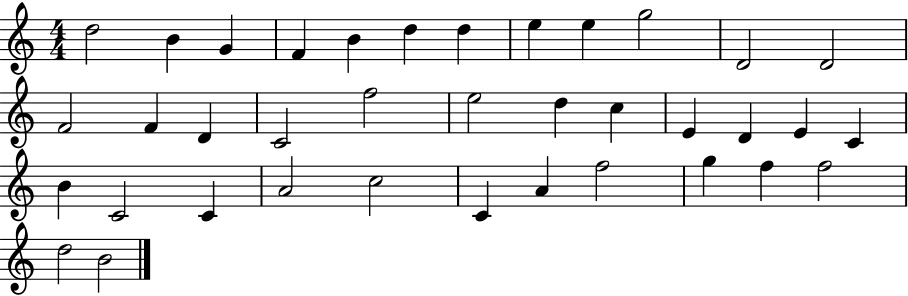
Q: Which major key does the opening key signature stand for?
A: C major